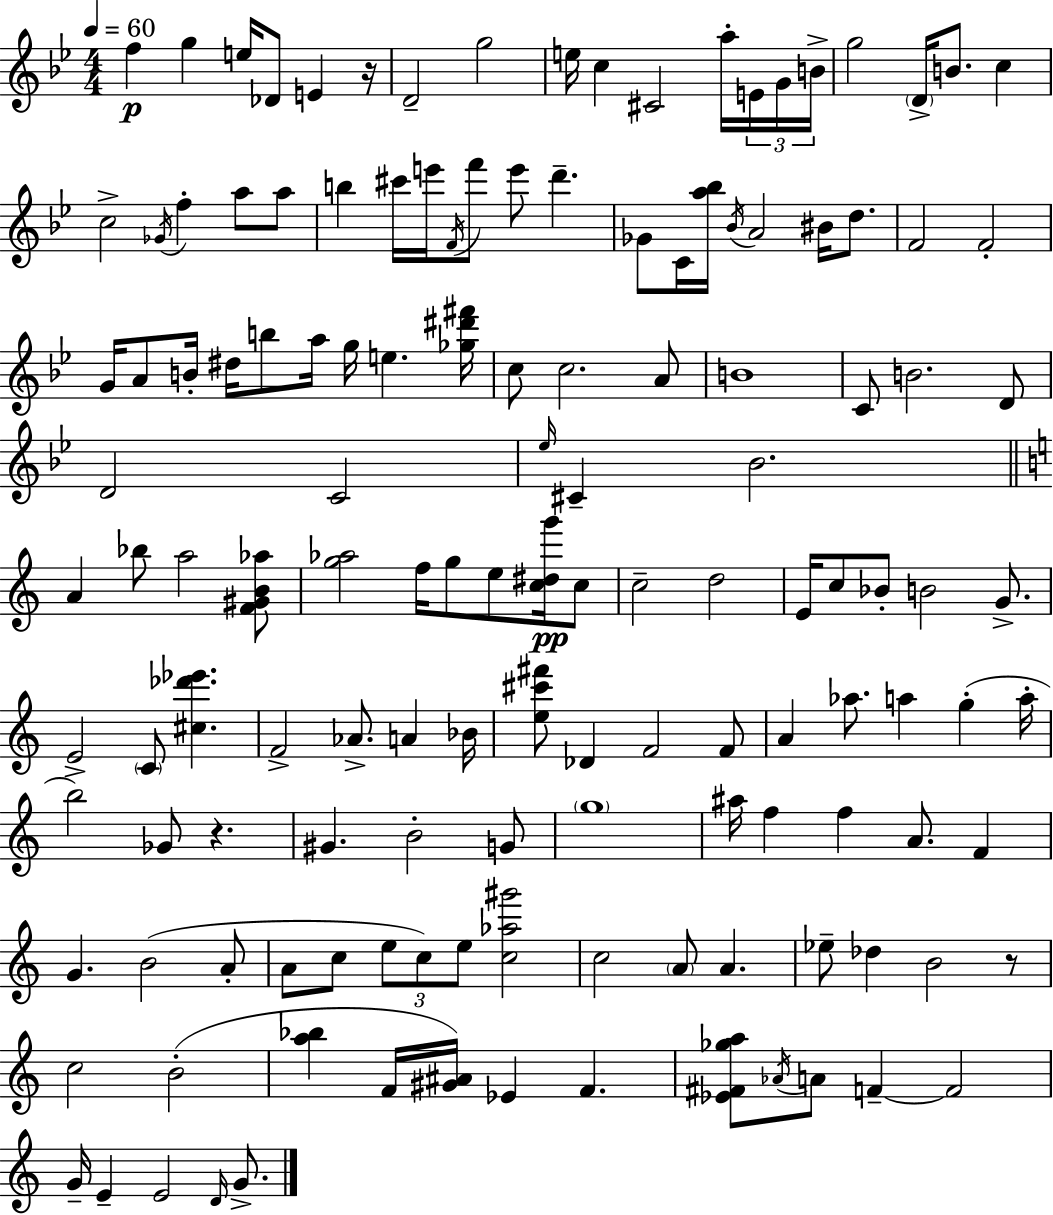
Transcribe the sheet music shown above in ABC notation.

X:1
T:
M:4/4
L:1/8
Q:1/4=60
K:Bb
!p!f2 g2 =e/2 _D =E2 z/2 | !tenuto!D4 g4 | =e/2 c2 ^C4 .a/2 (3=E/2 G/2 !accent!=B/2 | g4 !accent!D/2 =B3/2 c2 |
!accent!c4 {/_G/2} .f2 a a | =b2 ^c'/2 =e'/2 {/F/2} f' =e' !tenuto!d'3 | _G C/2 [ab]/2 {/B/2} A4 ^B/2 d3/2 | F4 .F4 |
G/2 A .=B/2 ^d/2 =b a/2 g/2 =e3 [_g^d'^f']/2 | c c6 A | =B8 | C =B6 D |
D4 C4 | {e/2} !tenuto!^C2 B6 ||
K:C
A2 _b a4 [F^G=B_a] | [g_a]4 f/2 g e !pp![c^dg']/2 c | !tenuto!c4 d4 | E/2 c ._B =B4 !accent!G3/2 |
!accent!E4 C [^c_d'_e']3 | !accent!F4 !accent!_A3/2 =A2 _B/2 | [e^c'^f'] _D2 =F4 =F | A2 _a3/2 =a2 (.g2 .=a/2 |
b4) _G z3 | ^G3 .B4 =G | g8 | ^a/2 f2 f2 =A3/2 F2 |
G3 (B4 .A | A c (3e c) e [c_a^g']4 | c4 A A3 | !tenuto!_e _d2 B4 z |
c4 (.B4 | [a_b]2 F/2 [^G^A]/2) _E2 F3 | [_E^F_ga] {/_A/2} =A !tenuto!=F2- =F4 | !tenuto!G/2 !tenuto!E2 E4 {D/2} !accent!G3/2 |]